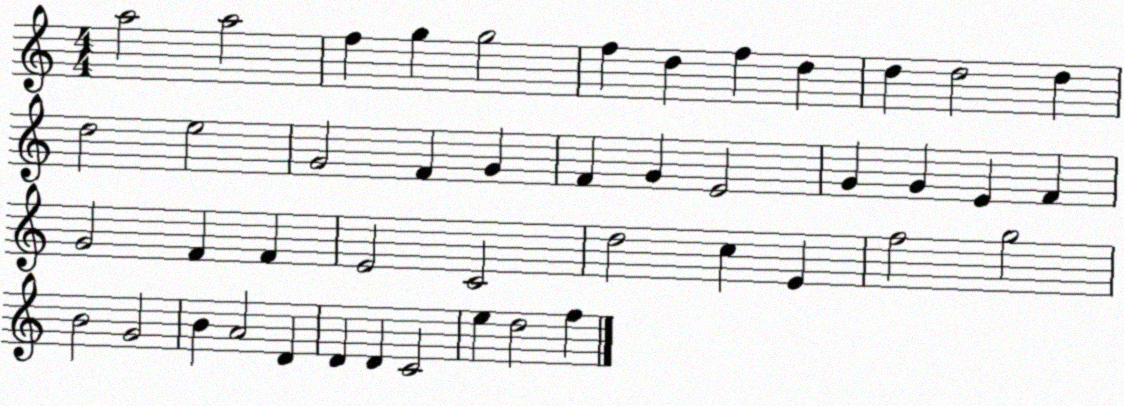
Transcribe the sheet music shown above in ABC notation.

X:1
T:
M:4/4
L:1/8
K:C
a4 a4 | f2 g2 g4 | f2 d2 f2 d2 | d2 d4 d2 |
d4 e4 | G4 F2 G2 | F2 G2 E4 | G2 G2 E2 F2 |
G4 F2 F2 | E4 C4 | d4 c2 E2 | f4 g4 |
B4 G4 | B2 A4 D2 | D2 D2 C4 | e2 d4 f2 |]